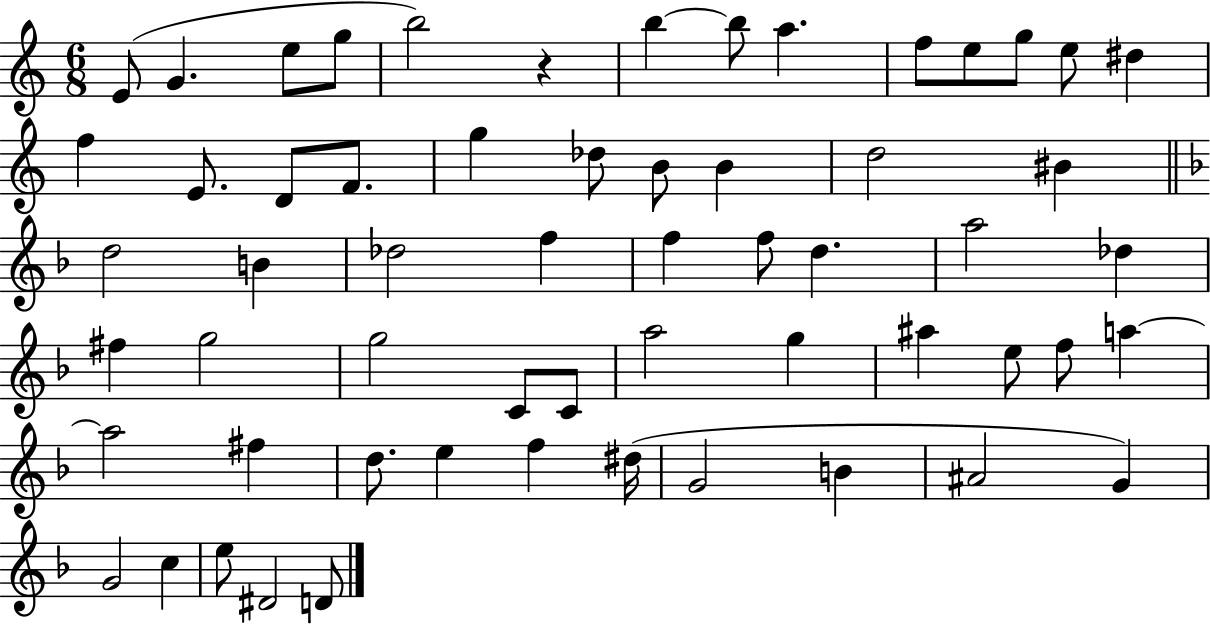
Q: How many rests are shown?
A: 1